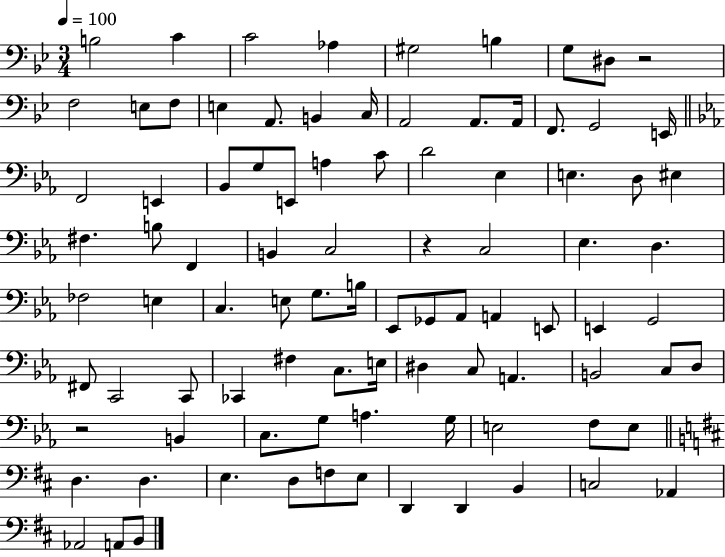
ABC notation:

X:1
T:
M:3/4
L:1/8
Q:1/4=100
K:Bb clef=bass
=B,4 C2 | C4 _A,2 | ^G,4 =B,2 | G, ^D, z4 |
F,4 =E, F, | =E,2 A,,3/2 =B,,2 C,/2 | A,,4 A,,3/2 A,,/2 | F,,3/2 G,,4 =E,,/2 ||
K:Eb clef=bass
F,,4 =E,,2 | B,, G, =E,, =A,2 C | D4 E,2 | =E,3 D, ^E,2 |
^F,3 =B, =F,,2 | =B,,2 C,4 | z2 C,4 | E,3 D,3 |
_F,4 =E,2 | C,3 =E, G,3/2 =B,/2 | E,, _G,, A,, =A,,2 =E,, | =E,,2 G,,4 |
^F,, C,,4 C,, | _C,,2 ^F,2 =C,3/2 =E,/2 | ^D,2 C, =A,,3 | =B,,4 C, D, |
z4 =B,,2 | C,3/2 G, =A,3 G,/2 | =E,4 F, =E, ||
K:D clef=bass
D,3 D,3 | E,3 D, =F, E, | D,,2 D,,2 B,,2 | =C,4 _A,,2 |
_A,,4 =A,, B,, |]